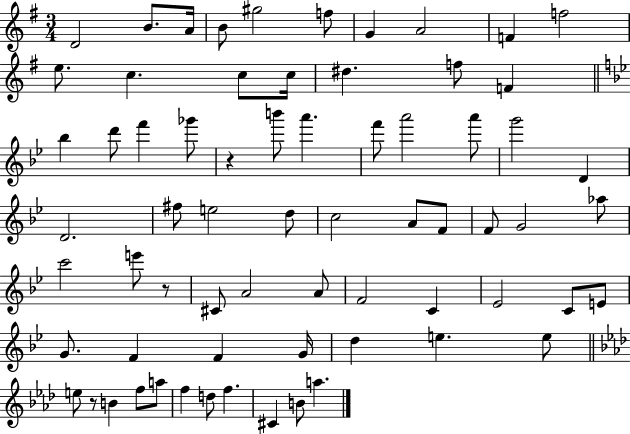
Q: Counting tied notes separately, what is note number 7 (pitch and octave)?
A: G4